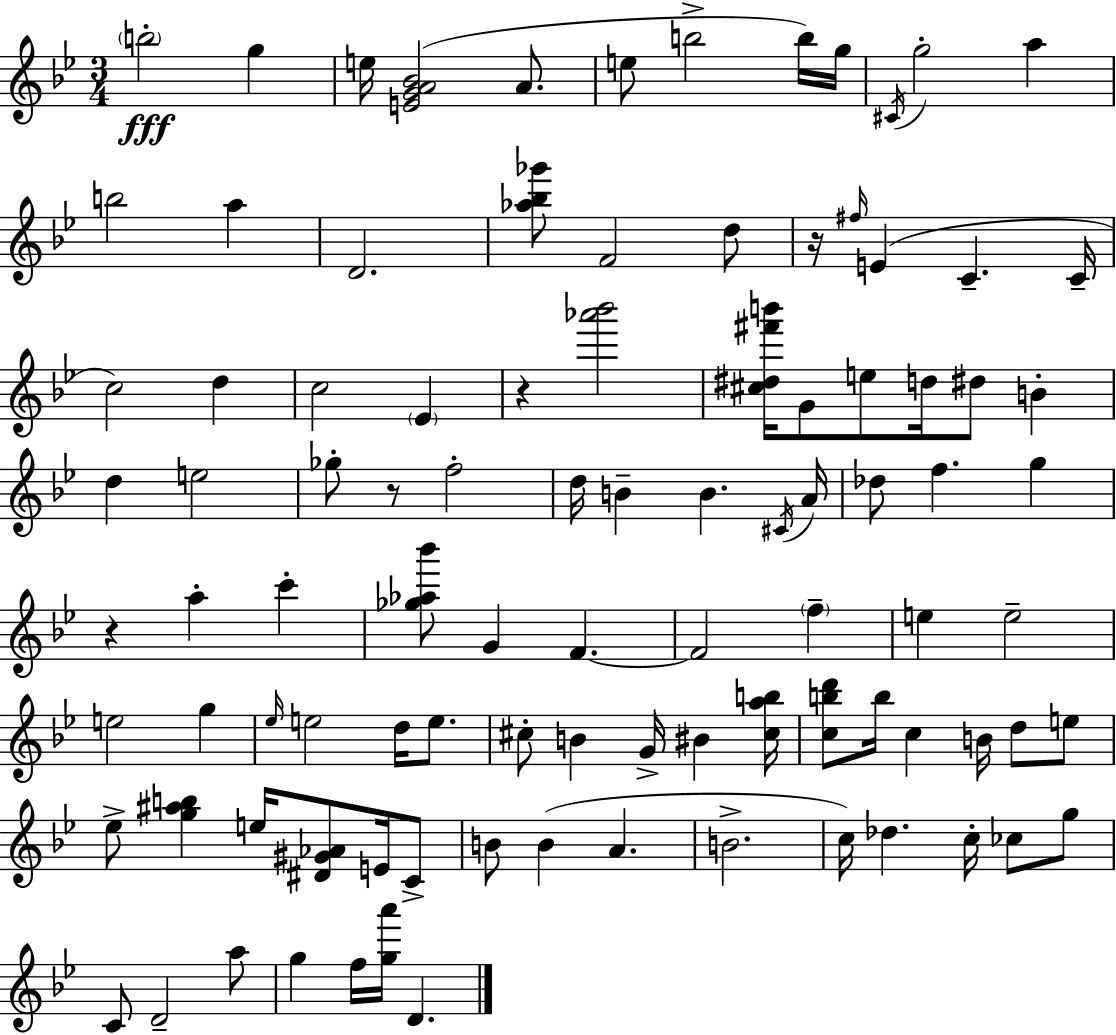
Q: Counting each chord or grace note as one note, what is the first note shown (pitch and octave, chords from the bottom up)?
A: B5